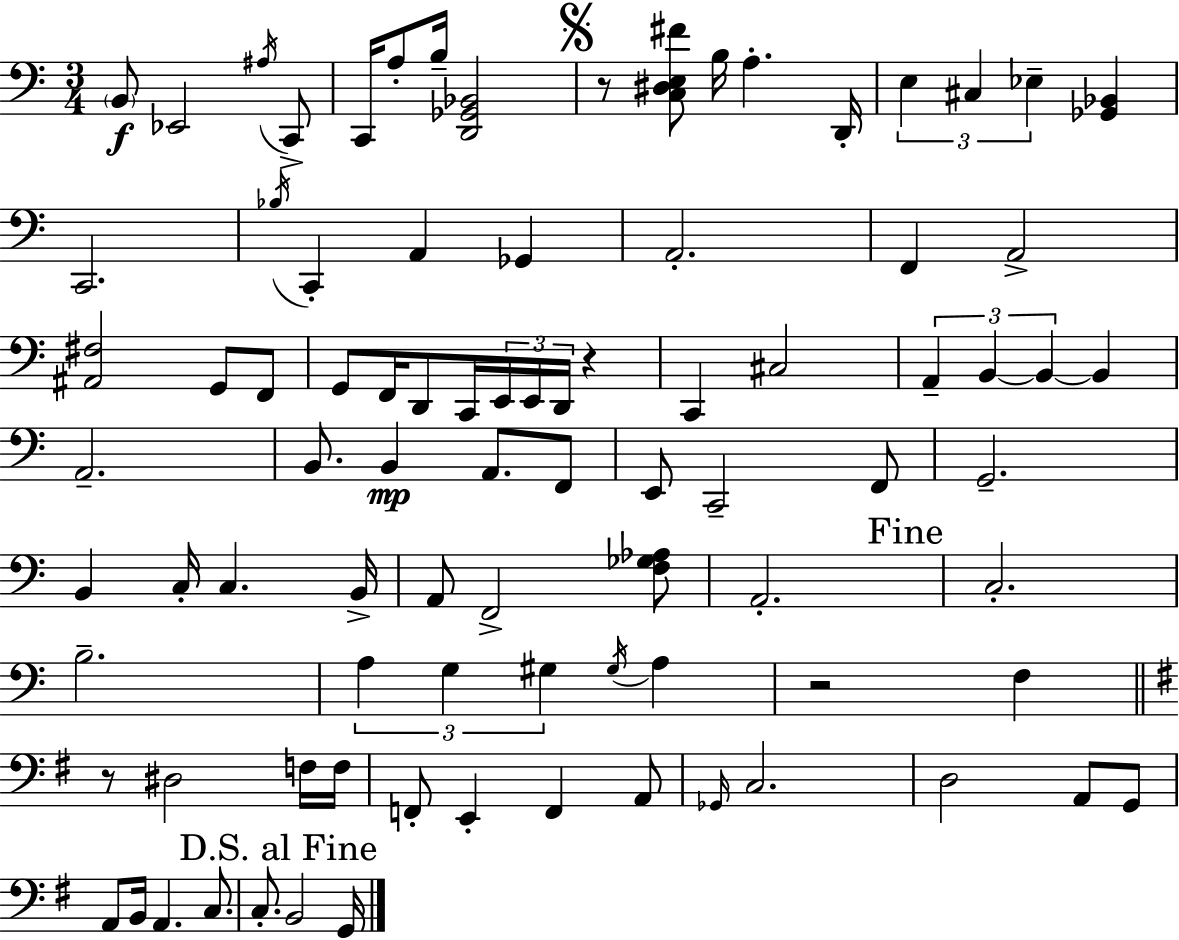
{
  \clef bass
  \numericTimeSignature
  \time 3/4
  \key c \major
  \parenthesize b,8\f ees,2 \acciaccatura { ais16 } c,8-> | c,16 a8-. b16-- <d, ges, bes,>2 | \mark \markup { \musicglyph "scripts.segno" } r8 <c dis e fis'>8 b16 a4.-. d,16-. | \tuplet 3/2 { e4 cis4 ees4-- } <ges, bes,>4 | \break c,2. | \acciaccatura { bes16 } c,4-. a,4 ges,4 | a,2.-. | f,4 a,2-> | \break <ais, fis>2 g,8 f,8 | g,8 f,16 d,8 c,16 \tuplet 3/2 { e,16 e,16 d,16 } r4 | c,4 cis2 | \tuplet 3/2 { a,4-- b,4~ b,4~ } b,4 | \break a,2.-- | b,8. b,4\mp a,8. f,8 | e,8 c,2-- f,8 | g,2.-- | \break b,4 c16-. c4. b,16-> | a,8 f,2-> <f ges aes>8 | a,2.-. | \once \override Score.RehearsalMark.break-visibility = #begin-of-line-invisible \once \override Score.RehearsalMark.self-alignment-X = #RIGHT \mark "Fine" c2.-. | \break b2.-- | \tuplet 3/2 { a4 g4 gis4 } \acciaccatura { gis16 } a4 | r2 f4 | \bar "||" \break \key e \minor r8 dis2 f16 f16 | f,8-. e,4-. f,4 a,8 | \grace { ges,16 } c2. | d2 a,8 g,8 | \break a,8 b,16 a,4. c8. | c8.-. b,2 g,16 | \once \override Score.RehearsalMark.break-visibility = #begin-of-line-invisible \once \override Score.RehearsalMark.self-alignment-X = #RIGHT \mark "D.S. al Fine" \bar "|."
}